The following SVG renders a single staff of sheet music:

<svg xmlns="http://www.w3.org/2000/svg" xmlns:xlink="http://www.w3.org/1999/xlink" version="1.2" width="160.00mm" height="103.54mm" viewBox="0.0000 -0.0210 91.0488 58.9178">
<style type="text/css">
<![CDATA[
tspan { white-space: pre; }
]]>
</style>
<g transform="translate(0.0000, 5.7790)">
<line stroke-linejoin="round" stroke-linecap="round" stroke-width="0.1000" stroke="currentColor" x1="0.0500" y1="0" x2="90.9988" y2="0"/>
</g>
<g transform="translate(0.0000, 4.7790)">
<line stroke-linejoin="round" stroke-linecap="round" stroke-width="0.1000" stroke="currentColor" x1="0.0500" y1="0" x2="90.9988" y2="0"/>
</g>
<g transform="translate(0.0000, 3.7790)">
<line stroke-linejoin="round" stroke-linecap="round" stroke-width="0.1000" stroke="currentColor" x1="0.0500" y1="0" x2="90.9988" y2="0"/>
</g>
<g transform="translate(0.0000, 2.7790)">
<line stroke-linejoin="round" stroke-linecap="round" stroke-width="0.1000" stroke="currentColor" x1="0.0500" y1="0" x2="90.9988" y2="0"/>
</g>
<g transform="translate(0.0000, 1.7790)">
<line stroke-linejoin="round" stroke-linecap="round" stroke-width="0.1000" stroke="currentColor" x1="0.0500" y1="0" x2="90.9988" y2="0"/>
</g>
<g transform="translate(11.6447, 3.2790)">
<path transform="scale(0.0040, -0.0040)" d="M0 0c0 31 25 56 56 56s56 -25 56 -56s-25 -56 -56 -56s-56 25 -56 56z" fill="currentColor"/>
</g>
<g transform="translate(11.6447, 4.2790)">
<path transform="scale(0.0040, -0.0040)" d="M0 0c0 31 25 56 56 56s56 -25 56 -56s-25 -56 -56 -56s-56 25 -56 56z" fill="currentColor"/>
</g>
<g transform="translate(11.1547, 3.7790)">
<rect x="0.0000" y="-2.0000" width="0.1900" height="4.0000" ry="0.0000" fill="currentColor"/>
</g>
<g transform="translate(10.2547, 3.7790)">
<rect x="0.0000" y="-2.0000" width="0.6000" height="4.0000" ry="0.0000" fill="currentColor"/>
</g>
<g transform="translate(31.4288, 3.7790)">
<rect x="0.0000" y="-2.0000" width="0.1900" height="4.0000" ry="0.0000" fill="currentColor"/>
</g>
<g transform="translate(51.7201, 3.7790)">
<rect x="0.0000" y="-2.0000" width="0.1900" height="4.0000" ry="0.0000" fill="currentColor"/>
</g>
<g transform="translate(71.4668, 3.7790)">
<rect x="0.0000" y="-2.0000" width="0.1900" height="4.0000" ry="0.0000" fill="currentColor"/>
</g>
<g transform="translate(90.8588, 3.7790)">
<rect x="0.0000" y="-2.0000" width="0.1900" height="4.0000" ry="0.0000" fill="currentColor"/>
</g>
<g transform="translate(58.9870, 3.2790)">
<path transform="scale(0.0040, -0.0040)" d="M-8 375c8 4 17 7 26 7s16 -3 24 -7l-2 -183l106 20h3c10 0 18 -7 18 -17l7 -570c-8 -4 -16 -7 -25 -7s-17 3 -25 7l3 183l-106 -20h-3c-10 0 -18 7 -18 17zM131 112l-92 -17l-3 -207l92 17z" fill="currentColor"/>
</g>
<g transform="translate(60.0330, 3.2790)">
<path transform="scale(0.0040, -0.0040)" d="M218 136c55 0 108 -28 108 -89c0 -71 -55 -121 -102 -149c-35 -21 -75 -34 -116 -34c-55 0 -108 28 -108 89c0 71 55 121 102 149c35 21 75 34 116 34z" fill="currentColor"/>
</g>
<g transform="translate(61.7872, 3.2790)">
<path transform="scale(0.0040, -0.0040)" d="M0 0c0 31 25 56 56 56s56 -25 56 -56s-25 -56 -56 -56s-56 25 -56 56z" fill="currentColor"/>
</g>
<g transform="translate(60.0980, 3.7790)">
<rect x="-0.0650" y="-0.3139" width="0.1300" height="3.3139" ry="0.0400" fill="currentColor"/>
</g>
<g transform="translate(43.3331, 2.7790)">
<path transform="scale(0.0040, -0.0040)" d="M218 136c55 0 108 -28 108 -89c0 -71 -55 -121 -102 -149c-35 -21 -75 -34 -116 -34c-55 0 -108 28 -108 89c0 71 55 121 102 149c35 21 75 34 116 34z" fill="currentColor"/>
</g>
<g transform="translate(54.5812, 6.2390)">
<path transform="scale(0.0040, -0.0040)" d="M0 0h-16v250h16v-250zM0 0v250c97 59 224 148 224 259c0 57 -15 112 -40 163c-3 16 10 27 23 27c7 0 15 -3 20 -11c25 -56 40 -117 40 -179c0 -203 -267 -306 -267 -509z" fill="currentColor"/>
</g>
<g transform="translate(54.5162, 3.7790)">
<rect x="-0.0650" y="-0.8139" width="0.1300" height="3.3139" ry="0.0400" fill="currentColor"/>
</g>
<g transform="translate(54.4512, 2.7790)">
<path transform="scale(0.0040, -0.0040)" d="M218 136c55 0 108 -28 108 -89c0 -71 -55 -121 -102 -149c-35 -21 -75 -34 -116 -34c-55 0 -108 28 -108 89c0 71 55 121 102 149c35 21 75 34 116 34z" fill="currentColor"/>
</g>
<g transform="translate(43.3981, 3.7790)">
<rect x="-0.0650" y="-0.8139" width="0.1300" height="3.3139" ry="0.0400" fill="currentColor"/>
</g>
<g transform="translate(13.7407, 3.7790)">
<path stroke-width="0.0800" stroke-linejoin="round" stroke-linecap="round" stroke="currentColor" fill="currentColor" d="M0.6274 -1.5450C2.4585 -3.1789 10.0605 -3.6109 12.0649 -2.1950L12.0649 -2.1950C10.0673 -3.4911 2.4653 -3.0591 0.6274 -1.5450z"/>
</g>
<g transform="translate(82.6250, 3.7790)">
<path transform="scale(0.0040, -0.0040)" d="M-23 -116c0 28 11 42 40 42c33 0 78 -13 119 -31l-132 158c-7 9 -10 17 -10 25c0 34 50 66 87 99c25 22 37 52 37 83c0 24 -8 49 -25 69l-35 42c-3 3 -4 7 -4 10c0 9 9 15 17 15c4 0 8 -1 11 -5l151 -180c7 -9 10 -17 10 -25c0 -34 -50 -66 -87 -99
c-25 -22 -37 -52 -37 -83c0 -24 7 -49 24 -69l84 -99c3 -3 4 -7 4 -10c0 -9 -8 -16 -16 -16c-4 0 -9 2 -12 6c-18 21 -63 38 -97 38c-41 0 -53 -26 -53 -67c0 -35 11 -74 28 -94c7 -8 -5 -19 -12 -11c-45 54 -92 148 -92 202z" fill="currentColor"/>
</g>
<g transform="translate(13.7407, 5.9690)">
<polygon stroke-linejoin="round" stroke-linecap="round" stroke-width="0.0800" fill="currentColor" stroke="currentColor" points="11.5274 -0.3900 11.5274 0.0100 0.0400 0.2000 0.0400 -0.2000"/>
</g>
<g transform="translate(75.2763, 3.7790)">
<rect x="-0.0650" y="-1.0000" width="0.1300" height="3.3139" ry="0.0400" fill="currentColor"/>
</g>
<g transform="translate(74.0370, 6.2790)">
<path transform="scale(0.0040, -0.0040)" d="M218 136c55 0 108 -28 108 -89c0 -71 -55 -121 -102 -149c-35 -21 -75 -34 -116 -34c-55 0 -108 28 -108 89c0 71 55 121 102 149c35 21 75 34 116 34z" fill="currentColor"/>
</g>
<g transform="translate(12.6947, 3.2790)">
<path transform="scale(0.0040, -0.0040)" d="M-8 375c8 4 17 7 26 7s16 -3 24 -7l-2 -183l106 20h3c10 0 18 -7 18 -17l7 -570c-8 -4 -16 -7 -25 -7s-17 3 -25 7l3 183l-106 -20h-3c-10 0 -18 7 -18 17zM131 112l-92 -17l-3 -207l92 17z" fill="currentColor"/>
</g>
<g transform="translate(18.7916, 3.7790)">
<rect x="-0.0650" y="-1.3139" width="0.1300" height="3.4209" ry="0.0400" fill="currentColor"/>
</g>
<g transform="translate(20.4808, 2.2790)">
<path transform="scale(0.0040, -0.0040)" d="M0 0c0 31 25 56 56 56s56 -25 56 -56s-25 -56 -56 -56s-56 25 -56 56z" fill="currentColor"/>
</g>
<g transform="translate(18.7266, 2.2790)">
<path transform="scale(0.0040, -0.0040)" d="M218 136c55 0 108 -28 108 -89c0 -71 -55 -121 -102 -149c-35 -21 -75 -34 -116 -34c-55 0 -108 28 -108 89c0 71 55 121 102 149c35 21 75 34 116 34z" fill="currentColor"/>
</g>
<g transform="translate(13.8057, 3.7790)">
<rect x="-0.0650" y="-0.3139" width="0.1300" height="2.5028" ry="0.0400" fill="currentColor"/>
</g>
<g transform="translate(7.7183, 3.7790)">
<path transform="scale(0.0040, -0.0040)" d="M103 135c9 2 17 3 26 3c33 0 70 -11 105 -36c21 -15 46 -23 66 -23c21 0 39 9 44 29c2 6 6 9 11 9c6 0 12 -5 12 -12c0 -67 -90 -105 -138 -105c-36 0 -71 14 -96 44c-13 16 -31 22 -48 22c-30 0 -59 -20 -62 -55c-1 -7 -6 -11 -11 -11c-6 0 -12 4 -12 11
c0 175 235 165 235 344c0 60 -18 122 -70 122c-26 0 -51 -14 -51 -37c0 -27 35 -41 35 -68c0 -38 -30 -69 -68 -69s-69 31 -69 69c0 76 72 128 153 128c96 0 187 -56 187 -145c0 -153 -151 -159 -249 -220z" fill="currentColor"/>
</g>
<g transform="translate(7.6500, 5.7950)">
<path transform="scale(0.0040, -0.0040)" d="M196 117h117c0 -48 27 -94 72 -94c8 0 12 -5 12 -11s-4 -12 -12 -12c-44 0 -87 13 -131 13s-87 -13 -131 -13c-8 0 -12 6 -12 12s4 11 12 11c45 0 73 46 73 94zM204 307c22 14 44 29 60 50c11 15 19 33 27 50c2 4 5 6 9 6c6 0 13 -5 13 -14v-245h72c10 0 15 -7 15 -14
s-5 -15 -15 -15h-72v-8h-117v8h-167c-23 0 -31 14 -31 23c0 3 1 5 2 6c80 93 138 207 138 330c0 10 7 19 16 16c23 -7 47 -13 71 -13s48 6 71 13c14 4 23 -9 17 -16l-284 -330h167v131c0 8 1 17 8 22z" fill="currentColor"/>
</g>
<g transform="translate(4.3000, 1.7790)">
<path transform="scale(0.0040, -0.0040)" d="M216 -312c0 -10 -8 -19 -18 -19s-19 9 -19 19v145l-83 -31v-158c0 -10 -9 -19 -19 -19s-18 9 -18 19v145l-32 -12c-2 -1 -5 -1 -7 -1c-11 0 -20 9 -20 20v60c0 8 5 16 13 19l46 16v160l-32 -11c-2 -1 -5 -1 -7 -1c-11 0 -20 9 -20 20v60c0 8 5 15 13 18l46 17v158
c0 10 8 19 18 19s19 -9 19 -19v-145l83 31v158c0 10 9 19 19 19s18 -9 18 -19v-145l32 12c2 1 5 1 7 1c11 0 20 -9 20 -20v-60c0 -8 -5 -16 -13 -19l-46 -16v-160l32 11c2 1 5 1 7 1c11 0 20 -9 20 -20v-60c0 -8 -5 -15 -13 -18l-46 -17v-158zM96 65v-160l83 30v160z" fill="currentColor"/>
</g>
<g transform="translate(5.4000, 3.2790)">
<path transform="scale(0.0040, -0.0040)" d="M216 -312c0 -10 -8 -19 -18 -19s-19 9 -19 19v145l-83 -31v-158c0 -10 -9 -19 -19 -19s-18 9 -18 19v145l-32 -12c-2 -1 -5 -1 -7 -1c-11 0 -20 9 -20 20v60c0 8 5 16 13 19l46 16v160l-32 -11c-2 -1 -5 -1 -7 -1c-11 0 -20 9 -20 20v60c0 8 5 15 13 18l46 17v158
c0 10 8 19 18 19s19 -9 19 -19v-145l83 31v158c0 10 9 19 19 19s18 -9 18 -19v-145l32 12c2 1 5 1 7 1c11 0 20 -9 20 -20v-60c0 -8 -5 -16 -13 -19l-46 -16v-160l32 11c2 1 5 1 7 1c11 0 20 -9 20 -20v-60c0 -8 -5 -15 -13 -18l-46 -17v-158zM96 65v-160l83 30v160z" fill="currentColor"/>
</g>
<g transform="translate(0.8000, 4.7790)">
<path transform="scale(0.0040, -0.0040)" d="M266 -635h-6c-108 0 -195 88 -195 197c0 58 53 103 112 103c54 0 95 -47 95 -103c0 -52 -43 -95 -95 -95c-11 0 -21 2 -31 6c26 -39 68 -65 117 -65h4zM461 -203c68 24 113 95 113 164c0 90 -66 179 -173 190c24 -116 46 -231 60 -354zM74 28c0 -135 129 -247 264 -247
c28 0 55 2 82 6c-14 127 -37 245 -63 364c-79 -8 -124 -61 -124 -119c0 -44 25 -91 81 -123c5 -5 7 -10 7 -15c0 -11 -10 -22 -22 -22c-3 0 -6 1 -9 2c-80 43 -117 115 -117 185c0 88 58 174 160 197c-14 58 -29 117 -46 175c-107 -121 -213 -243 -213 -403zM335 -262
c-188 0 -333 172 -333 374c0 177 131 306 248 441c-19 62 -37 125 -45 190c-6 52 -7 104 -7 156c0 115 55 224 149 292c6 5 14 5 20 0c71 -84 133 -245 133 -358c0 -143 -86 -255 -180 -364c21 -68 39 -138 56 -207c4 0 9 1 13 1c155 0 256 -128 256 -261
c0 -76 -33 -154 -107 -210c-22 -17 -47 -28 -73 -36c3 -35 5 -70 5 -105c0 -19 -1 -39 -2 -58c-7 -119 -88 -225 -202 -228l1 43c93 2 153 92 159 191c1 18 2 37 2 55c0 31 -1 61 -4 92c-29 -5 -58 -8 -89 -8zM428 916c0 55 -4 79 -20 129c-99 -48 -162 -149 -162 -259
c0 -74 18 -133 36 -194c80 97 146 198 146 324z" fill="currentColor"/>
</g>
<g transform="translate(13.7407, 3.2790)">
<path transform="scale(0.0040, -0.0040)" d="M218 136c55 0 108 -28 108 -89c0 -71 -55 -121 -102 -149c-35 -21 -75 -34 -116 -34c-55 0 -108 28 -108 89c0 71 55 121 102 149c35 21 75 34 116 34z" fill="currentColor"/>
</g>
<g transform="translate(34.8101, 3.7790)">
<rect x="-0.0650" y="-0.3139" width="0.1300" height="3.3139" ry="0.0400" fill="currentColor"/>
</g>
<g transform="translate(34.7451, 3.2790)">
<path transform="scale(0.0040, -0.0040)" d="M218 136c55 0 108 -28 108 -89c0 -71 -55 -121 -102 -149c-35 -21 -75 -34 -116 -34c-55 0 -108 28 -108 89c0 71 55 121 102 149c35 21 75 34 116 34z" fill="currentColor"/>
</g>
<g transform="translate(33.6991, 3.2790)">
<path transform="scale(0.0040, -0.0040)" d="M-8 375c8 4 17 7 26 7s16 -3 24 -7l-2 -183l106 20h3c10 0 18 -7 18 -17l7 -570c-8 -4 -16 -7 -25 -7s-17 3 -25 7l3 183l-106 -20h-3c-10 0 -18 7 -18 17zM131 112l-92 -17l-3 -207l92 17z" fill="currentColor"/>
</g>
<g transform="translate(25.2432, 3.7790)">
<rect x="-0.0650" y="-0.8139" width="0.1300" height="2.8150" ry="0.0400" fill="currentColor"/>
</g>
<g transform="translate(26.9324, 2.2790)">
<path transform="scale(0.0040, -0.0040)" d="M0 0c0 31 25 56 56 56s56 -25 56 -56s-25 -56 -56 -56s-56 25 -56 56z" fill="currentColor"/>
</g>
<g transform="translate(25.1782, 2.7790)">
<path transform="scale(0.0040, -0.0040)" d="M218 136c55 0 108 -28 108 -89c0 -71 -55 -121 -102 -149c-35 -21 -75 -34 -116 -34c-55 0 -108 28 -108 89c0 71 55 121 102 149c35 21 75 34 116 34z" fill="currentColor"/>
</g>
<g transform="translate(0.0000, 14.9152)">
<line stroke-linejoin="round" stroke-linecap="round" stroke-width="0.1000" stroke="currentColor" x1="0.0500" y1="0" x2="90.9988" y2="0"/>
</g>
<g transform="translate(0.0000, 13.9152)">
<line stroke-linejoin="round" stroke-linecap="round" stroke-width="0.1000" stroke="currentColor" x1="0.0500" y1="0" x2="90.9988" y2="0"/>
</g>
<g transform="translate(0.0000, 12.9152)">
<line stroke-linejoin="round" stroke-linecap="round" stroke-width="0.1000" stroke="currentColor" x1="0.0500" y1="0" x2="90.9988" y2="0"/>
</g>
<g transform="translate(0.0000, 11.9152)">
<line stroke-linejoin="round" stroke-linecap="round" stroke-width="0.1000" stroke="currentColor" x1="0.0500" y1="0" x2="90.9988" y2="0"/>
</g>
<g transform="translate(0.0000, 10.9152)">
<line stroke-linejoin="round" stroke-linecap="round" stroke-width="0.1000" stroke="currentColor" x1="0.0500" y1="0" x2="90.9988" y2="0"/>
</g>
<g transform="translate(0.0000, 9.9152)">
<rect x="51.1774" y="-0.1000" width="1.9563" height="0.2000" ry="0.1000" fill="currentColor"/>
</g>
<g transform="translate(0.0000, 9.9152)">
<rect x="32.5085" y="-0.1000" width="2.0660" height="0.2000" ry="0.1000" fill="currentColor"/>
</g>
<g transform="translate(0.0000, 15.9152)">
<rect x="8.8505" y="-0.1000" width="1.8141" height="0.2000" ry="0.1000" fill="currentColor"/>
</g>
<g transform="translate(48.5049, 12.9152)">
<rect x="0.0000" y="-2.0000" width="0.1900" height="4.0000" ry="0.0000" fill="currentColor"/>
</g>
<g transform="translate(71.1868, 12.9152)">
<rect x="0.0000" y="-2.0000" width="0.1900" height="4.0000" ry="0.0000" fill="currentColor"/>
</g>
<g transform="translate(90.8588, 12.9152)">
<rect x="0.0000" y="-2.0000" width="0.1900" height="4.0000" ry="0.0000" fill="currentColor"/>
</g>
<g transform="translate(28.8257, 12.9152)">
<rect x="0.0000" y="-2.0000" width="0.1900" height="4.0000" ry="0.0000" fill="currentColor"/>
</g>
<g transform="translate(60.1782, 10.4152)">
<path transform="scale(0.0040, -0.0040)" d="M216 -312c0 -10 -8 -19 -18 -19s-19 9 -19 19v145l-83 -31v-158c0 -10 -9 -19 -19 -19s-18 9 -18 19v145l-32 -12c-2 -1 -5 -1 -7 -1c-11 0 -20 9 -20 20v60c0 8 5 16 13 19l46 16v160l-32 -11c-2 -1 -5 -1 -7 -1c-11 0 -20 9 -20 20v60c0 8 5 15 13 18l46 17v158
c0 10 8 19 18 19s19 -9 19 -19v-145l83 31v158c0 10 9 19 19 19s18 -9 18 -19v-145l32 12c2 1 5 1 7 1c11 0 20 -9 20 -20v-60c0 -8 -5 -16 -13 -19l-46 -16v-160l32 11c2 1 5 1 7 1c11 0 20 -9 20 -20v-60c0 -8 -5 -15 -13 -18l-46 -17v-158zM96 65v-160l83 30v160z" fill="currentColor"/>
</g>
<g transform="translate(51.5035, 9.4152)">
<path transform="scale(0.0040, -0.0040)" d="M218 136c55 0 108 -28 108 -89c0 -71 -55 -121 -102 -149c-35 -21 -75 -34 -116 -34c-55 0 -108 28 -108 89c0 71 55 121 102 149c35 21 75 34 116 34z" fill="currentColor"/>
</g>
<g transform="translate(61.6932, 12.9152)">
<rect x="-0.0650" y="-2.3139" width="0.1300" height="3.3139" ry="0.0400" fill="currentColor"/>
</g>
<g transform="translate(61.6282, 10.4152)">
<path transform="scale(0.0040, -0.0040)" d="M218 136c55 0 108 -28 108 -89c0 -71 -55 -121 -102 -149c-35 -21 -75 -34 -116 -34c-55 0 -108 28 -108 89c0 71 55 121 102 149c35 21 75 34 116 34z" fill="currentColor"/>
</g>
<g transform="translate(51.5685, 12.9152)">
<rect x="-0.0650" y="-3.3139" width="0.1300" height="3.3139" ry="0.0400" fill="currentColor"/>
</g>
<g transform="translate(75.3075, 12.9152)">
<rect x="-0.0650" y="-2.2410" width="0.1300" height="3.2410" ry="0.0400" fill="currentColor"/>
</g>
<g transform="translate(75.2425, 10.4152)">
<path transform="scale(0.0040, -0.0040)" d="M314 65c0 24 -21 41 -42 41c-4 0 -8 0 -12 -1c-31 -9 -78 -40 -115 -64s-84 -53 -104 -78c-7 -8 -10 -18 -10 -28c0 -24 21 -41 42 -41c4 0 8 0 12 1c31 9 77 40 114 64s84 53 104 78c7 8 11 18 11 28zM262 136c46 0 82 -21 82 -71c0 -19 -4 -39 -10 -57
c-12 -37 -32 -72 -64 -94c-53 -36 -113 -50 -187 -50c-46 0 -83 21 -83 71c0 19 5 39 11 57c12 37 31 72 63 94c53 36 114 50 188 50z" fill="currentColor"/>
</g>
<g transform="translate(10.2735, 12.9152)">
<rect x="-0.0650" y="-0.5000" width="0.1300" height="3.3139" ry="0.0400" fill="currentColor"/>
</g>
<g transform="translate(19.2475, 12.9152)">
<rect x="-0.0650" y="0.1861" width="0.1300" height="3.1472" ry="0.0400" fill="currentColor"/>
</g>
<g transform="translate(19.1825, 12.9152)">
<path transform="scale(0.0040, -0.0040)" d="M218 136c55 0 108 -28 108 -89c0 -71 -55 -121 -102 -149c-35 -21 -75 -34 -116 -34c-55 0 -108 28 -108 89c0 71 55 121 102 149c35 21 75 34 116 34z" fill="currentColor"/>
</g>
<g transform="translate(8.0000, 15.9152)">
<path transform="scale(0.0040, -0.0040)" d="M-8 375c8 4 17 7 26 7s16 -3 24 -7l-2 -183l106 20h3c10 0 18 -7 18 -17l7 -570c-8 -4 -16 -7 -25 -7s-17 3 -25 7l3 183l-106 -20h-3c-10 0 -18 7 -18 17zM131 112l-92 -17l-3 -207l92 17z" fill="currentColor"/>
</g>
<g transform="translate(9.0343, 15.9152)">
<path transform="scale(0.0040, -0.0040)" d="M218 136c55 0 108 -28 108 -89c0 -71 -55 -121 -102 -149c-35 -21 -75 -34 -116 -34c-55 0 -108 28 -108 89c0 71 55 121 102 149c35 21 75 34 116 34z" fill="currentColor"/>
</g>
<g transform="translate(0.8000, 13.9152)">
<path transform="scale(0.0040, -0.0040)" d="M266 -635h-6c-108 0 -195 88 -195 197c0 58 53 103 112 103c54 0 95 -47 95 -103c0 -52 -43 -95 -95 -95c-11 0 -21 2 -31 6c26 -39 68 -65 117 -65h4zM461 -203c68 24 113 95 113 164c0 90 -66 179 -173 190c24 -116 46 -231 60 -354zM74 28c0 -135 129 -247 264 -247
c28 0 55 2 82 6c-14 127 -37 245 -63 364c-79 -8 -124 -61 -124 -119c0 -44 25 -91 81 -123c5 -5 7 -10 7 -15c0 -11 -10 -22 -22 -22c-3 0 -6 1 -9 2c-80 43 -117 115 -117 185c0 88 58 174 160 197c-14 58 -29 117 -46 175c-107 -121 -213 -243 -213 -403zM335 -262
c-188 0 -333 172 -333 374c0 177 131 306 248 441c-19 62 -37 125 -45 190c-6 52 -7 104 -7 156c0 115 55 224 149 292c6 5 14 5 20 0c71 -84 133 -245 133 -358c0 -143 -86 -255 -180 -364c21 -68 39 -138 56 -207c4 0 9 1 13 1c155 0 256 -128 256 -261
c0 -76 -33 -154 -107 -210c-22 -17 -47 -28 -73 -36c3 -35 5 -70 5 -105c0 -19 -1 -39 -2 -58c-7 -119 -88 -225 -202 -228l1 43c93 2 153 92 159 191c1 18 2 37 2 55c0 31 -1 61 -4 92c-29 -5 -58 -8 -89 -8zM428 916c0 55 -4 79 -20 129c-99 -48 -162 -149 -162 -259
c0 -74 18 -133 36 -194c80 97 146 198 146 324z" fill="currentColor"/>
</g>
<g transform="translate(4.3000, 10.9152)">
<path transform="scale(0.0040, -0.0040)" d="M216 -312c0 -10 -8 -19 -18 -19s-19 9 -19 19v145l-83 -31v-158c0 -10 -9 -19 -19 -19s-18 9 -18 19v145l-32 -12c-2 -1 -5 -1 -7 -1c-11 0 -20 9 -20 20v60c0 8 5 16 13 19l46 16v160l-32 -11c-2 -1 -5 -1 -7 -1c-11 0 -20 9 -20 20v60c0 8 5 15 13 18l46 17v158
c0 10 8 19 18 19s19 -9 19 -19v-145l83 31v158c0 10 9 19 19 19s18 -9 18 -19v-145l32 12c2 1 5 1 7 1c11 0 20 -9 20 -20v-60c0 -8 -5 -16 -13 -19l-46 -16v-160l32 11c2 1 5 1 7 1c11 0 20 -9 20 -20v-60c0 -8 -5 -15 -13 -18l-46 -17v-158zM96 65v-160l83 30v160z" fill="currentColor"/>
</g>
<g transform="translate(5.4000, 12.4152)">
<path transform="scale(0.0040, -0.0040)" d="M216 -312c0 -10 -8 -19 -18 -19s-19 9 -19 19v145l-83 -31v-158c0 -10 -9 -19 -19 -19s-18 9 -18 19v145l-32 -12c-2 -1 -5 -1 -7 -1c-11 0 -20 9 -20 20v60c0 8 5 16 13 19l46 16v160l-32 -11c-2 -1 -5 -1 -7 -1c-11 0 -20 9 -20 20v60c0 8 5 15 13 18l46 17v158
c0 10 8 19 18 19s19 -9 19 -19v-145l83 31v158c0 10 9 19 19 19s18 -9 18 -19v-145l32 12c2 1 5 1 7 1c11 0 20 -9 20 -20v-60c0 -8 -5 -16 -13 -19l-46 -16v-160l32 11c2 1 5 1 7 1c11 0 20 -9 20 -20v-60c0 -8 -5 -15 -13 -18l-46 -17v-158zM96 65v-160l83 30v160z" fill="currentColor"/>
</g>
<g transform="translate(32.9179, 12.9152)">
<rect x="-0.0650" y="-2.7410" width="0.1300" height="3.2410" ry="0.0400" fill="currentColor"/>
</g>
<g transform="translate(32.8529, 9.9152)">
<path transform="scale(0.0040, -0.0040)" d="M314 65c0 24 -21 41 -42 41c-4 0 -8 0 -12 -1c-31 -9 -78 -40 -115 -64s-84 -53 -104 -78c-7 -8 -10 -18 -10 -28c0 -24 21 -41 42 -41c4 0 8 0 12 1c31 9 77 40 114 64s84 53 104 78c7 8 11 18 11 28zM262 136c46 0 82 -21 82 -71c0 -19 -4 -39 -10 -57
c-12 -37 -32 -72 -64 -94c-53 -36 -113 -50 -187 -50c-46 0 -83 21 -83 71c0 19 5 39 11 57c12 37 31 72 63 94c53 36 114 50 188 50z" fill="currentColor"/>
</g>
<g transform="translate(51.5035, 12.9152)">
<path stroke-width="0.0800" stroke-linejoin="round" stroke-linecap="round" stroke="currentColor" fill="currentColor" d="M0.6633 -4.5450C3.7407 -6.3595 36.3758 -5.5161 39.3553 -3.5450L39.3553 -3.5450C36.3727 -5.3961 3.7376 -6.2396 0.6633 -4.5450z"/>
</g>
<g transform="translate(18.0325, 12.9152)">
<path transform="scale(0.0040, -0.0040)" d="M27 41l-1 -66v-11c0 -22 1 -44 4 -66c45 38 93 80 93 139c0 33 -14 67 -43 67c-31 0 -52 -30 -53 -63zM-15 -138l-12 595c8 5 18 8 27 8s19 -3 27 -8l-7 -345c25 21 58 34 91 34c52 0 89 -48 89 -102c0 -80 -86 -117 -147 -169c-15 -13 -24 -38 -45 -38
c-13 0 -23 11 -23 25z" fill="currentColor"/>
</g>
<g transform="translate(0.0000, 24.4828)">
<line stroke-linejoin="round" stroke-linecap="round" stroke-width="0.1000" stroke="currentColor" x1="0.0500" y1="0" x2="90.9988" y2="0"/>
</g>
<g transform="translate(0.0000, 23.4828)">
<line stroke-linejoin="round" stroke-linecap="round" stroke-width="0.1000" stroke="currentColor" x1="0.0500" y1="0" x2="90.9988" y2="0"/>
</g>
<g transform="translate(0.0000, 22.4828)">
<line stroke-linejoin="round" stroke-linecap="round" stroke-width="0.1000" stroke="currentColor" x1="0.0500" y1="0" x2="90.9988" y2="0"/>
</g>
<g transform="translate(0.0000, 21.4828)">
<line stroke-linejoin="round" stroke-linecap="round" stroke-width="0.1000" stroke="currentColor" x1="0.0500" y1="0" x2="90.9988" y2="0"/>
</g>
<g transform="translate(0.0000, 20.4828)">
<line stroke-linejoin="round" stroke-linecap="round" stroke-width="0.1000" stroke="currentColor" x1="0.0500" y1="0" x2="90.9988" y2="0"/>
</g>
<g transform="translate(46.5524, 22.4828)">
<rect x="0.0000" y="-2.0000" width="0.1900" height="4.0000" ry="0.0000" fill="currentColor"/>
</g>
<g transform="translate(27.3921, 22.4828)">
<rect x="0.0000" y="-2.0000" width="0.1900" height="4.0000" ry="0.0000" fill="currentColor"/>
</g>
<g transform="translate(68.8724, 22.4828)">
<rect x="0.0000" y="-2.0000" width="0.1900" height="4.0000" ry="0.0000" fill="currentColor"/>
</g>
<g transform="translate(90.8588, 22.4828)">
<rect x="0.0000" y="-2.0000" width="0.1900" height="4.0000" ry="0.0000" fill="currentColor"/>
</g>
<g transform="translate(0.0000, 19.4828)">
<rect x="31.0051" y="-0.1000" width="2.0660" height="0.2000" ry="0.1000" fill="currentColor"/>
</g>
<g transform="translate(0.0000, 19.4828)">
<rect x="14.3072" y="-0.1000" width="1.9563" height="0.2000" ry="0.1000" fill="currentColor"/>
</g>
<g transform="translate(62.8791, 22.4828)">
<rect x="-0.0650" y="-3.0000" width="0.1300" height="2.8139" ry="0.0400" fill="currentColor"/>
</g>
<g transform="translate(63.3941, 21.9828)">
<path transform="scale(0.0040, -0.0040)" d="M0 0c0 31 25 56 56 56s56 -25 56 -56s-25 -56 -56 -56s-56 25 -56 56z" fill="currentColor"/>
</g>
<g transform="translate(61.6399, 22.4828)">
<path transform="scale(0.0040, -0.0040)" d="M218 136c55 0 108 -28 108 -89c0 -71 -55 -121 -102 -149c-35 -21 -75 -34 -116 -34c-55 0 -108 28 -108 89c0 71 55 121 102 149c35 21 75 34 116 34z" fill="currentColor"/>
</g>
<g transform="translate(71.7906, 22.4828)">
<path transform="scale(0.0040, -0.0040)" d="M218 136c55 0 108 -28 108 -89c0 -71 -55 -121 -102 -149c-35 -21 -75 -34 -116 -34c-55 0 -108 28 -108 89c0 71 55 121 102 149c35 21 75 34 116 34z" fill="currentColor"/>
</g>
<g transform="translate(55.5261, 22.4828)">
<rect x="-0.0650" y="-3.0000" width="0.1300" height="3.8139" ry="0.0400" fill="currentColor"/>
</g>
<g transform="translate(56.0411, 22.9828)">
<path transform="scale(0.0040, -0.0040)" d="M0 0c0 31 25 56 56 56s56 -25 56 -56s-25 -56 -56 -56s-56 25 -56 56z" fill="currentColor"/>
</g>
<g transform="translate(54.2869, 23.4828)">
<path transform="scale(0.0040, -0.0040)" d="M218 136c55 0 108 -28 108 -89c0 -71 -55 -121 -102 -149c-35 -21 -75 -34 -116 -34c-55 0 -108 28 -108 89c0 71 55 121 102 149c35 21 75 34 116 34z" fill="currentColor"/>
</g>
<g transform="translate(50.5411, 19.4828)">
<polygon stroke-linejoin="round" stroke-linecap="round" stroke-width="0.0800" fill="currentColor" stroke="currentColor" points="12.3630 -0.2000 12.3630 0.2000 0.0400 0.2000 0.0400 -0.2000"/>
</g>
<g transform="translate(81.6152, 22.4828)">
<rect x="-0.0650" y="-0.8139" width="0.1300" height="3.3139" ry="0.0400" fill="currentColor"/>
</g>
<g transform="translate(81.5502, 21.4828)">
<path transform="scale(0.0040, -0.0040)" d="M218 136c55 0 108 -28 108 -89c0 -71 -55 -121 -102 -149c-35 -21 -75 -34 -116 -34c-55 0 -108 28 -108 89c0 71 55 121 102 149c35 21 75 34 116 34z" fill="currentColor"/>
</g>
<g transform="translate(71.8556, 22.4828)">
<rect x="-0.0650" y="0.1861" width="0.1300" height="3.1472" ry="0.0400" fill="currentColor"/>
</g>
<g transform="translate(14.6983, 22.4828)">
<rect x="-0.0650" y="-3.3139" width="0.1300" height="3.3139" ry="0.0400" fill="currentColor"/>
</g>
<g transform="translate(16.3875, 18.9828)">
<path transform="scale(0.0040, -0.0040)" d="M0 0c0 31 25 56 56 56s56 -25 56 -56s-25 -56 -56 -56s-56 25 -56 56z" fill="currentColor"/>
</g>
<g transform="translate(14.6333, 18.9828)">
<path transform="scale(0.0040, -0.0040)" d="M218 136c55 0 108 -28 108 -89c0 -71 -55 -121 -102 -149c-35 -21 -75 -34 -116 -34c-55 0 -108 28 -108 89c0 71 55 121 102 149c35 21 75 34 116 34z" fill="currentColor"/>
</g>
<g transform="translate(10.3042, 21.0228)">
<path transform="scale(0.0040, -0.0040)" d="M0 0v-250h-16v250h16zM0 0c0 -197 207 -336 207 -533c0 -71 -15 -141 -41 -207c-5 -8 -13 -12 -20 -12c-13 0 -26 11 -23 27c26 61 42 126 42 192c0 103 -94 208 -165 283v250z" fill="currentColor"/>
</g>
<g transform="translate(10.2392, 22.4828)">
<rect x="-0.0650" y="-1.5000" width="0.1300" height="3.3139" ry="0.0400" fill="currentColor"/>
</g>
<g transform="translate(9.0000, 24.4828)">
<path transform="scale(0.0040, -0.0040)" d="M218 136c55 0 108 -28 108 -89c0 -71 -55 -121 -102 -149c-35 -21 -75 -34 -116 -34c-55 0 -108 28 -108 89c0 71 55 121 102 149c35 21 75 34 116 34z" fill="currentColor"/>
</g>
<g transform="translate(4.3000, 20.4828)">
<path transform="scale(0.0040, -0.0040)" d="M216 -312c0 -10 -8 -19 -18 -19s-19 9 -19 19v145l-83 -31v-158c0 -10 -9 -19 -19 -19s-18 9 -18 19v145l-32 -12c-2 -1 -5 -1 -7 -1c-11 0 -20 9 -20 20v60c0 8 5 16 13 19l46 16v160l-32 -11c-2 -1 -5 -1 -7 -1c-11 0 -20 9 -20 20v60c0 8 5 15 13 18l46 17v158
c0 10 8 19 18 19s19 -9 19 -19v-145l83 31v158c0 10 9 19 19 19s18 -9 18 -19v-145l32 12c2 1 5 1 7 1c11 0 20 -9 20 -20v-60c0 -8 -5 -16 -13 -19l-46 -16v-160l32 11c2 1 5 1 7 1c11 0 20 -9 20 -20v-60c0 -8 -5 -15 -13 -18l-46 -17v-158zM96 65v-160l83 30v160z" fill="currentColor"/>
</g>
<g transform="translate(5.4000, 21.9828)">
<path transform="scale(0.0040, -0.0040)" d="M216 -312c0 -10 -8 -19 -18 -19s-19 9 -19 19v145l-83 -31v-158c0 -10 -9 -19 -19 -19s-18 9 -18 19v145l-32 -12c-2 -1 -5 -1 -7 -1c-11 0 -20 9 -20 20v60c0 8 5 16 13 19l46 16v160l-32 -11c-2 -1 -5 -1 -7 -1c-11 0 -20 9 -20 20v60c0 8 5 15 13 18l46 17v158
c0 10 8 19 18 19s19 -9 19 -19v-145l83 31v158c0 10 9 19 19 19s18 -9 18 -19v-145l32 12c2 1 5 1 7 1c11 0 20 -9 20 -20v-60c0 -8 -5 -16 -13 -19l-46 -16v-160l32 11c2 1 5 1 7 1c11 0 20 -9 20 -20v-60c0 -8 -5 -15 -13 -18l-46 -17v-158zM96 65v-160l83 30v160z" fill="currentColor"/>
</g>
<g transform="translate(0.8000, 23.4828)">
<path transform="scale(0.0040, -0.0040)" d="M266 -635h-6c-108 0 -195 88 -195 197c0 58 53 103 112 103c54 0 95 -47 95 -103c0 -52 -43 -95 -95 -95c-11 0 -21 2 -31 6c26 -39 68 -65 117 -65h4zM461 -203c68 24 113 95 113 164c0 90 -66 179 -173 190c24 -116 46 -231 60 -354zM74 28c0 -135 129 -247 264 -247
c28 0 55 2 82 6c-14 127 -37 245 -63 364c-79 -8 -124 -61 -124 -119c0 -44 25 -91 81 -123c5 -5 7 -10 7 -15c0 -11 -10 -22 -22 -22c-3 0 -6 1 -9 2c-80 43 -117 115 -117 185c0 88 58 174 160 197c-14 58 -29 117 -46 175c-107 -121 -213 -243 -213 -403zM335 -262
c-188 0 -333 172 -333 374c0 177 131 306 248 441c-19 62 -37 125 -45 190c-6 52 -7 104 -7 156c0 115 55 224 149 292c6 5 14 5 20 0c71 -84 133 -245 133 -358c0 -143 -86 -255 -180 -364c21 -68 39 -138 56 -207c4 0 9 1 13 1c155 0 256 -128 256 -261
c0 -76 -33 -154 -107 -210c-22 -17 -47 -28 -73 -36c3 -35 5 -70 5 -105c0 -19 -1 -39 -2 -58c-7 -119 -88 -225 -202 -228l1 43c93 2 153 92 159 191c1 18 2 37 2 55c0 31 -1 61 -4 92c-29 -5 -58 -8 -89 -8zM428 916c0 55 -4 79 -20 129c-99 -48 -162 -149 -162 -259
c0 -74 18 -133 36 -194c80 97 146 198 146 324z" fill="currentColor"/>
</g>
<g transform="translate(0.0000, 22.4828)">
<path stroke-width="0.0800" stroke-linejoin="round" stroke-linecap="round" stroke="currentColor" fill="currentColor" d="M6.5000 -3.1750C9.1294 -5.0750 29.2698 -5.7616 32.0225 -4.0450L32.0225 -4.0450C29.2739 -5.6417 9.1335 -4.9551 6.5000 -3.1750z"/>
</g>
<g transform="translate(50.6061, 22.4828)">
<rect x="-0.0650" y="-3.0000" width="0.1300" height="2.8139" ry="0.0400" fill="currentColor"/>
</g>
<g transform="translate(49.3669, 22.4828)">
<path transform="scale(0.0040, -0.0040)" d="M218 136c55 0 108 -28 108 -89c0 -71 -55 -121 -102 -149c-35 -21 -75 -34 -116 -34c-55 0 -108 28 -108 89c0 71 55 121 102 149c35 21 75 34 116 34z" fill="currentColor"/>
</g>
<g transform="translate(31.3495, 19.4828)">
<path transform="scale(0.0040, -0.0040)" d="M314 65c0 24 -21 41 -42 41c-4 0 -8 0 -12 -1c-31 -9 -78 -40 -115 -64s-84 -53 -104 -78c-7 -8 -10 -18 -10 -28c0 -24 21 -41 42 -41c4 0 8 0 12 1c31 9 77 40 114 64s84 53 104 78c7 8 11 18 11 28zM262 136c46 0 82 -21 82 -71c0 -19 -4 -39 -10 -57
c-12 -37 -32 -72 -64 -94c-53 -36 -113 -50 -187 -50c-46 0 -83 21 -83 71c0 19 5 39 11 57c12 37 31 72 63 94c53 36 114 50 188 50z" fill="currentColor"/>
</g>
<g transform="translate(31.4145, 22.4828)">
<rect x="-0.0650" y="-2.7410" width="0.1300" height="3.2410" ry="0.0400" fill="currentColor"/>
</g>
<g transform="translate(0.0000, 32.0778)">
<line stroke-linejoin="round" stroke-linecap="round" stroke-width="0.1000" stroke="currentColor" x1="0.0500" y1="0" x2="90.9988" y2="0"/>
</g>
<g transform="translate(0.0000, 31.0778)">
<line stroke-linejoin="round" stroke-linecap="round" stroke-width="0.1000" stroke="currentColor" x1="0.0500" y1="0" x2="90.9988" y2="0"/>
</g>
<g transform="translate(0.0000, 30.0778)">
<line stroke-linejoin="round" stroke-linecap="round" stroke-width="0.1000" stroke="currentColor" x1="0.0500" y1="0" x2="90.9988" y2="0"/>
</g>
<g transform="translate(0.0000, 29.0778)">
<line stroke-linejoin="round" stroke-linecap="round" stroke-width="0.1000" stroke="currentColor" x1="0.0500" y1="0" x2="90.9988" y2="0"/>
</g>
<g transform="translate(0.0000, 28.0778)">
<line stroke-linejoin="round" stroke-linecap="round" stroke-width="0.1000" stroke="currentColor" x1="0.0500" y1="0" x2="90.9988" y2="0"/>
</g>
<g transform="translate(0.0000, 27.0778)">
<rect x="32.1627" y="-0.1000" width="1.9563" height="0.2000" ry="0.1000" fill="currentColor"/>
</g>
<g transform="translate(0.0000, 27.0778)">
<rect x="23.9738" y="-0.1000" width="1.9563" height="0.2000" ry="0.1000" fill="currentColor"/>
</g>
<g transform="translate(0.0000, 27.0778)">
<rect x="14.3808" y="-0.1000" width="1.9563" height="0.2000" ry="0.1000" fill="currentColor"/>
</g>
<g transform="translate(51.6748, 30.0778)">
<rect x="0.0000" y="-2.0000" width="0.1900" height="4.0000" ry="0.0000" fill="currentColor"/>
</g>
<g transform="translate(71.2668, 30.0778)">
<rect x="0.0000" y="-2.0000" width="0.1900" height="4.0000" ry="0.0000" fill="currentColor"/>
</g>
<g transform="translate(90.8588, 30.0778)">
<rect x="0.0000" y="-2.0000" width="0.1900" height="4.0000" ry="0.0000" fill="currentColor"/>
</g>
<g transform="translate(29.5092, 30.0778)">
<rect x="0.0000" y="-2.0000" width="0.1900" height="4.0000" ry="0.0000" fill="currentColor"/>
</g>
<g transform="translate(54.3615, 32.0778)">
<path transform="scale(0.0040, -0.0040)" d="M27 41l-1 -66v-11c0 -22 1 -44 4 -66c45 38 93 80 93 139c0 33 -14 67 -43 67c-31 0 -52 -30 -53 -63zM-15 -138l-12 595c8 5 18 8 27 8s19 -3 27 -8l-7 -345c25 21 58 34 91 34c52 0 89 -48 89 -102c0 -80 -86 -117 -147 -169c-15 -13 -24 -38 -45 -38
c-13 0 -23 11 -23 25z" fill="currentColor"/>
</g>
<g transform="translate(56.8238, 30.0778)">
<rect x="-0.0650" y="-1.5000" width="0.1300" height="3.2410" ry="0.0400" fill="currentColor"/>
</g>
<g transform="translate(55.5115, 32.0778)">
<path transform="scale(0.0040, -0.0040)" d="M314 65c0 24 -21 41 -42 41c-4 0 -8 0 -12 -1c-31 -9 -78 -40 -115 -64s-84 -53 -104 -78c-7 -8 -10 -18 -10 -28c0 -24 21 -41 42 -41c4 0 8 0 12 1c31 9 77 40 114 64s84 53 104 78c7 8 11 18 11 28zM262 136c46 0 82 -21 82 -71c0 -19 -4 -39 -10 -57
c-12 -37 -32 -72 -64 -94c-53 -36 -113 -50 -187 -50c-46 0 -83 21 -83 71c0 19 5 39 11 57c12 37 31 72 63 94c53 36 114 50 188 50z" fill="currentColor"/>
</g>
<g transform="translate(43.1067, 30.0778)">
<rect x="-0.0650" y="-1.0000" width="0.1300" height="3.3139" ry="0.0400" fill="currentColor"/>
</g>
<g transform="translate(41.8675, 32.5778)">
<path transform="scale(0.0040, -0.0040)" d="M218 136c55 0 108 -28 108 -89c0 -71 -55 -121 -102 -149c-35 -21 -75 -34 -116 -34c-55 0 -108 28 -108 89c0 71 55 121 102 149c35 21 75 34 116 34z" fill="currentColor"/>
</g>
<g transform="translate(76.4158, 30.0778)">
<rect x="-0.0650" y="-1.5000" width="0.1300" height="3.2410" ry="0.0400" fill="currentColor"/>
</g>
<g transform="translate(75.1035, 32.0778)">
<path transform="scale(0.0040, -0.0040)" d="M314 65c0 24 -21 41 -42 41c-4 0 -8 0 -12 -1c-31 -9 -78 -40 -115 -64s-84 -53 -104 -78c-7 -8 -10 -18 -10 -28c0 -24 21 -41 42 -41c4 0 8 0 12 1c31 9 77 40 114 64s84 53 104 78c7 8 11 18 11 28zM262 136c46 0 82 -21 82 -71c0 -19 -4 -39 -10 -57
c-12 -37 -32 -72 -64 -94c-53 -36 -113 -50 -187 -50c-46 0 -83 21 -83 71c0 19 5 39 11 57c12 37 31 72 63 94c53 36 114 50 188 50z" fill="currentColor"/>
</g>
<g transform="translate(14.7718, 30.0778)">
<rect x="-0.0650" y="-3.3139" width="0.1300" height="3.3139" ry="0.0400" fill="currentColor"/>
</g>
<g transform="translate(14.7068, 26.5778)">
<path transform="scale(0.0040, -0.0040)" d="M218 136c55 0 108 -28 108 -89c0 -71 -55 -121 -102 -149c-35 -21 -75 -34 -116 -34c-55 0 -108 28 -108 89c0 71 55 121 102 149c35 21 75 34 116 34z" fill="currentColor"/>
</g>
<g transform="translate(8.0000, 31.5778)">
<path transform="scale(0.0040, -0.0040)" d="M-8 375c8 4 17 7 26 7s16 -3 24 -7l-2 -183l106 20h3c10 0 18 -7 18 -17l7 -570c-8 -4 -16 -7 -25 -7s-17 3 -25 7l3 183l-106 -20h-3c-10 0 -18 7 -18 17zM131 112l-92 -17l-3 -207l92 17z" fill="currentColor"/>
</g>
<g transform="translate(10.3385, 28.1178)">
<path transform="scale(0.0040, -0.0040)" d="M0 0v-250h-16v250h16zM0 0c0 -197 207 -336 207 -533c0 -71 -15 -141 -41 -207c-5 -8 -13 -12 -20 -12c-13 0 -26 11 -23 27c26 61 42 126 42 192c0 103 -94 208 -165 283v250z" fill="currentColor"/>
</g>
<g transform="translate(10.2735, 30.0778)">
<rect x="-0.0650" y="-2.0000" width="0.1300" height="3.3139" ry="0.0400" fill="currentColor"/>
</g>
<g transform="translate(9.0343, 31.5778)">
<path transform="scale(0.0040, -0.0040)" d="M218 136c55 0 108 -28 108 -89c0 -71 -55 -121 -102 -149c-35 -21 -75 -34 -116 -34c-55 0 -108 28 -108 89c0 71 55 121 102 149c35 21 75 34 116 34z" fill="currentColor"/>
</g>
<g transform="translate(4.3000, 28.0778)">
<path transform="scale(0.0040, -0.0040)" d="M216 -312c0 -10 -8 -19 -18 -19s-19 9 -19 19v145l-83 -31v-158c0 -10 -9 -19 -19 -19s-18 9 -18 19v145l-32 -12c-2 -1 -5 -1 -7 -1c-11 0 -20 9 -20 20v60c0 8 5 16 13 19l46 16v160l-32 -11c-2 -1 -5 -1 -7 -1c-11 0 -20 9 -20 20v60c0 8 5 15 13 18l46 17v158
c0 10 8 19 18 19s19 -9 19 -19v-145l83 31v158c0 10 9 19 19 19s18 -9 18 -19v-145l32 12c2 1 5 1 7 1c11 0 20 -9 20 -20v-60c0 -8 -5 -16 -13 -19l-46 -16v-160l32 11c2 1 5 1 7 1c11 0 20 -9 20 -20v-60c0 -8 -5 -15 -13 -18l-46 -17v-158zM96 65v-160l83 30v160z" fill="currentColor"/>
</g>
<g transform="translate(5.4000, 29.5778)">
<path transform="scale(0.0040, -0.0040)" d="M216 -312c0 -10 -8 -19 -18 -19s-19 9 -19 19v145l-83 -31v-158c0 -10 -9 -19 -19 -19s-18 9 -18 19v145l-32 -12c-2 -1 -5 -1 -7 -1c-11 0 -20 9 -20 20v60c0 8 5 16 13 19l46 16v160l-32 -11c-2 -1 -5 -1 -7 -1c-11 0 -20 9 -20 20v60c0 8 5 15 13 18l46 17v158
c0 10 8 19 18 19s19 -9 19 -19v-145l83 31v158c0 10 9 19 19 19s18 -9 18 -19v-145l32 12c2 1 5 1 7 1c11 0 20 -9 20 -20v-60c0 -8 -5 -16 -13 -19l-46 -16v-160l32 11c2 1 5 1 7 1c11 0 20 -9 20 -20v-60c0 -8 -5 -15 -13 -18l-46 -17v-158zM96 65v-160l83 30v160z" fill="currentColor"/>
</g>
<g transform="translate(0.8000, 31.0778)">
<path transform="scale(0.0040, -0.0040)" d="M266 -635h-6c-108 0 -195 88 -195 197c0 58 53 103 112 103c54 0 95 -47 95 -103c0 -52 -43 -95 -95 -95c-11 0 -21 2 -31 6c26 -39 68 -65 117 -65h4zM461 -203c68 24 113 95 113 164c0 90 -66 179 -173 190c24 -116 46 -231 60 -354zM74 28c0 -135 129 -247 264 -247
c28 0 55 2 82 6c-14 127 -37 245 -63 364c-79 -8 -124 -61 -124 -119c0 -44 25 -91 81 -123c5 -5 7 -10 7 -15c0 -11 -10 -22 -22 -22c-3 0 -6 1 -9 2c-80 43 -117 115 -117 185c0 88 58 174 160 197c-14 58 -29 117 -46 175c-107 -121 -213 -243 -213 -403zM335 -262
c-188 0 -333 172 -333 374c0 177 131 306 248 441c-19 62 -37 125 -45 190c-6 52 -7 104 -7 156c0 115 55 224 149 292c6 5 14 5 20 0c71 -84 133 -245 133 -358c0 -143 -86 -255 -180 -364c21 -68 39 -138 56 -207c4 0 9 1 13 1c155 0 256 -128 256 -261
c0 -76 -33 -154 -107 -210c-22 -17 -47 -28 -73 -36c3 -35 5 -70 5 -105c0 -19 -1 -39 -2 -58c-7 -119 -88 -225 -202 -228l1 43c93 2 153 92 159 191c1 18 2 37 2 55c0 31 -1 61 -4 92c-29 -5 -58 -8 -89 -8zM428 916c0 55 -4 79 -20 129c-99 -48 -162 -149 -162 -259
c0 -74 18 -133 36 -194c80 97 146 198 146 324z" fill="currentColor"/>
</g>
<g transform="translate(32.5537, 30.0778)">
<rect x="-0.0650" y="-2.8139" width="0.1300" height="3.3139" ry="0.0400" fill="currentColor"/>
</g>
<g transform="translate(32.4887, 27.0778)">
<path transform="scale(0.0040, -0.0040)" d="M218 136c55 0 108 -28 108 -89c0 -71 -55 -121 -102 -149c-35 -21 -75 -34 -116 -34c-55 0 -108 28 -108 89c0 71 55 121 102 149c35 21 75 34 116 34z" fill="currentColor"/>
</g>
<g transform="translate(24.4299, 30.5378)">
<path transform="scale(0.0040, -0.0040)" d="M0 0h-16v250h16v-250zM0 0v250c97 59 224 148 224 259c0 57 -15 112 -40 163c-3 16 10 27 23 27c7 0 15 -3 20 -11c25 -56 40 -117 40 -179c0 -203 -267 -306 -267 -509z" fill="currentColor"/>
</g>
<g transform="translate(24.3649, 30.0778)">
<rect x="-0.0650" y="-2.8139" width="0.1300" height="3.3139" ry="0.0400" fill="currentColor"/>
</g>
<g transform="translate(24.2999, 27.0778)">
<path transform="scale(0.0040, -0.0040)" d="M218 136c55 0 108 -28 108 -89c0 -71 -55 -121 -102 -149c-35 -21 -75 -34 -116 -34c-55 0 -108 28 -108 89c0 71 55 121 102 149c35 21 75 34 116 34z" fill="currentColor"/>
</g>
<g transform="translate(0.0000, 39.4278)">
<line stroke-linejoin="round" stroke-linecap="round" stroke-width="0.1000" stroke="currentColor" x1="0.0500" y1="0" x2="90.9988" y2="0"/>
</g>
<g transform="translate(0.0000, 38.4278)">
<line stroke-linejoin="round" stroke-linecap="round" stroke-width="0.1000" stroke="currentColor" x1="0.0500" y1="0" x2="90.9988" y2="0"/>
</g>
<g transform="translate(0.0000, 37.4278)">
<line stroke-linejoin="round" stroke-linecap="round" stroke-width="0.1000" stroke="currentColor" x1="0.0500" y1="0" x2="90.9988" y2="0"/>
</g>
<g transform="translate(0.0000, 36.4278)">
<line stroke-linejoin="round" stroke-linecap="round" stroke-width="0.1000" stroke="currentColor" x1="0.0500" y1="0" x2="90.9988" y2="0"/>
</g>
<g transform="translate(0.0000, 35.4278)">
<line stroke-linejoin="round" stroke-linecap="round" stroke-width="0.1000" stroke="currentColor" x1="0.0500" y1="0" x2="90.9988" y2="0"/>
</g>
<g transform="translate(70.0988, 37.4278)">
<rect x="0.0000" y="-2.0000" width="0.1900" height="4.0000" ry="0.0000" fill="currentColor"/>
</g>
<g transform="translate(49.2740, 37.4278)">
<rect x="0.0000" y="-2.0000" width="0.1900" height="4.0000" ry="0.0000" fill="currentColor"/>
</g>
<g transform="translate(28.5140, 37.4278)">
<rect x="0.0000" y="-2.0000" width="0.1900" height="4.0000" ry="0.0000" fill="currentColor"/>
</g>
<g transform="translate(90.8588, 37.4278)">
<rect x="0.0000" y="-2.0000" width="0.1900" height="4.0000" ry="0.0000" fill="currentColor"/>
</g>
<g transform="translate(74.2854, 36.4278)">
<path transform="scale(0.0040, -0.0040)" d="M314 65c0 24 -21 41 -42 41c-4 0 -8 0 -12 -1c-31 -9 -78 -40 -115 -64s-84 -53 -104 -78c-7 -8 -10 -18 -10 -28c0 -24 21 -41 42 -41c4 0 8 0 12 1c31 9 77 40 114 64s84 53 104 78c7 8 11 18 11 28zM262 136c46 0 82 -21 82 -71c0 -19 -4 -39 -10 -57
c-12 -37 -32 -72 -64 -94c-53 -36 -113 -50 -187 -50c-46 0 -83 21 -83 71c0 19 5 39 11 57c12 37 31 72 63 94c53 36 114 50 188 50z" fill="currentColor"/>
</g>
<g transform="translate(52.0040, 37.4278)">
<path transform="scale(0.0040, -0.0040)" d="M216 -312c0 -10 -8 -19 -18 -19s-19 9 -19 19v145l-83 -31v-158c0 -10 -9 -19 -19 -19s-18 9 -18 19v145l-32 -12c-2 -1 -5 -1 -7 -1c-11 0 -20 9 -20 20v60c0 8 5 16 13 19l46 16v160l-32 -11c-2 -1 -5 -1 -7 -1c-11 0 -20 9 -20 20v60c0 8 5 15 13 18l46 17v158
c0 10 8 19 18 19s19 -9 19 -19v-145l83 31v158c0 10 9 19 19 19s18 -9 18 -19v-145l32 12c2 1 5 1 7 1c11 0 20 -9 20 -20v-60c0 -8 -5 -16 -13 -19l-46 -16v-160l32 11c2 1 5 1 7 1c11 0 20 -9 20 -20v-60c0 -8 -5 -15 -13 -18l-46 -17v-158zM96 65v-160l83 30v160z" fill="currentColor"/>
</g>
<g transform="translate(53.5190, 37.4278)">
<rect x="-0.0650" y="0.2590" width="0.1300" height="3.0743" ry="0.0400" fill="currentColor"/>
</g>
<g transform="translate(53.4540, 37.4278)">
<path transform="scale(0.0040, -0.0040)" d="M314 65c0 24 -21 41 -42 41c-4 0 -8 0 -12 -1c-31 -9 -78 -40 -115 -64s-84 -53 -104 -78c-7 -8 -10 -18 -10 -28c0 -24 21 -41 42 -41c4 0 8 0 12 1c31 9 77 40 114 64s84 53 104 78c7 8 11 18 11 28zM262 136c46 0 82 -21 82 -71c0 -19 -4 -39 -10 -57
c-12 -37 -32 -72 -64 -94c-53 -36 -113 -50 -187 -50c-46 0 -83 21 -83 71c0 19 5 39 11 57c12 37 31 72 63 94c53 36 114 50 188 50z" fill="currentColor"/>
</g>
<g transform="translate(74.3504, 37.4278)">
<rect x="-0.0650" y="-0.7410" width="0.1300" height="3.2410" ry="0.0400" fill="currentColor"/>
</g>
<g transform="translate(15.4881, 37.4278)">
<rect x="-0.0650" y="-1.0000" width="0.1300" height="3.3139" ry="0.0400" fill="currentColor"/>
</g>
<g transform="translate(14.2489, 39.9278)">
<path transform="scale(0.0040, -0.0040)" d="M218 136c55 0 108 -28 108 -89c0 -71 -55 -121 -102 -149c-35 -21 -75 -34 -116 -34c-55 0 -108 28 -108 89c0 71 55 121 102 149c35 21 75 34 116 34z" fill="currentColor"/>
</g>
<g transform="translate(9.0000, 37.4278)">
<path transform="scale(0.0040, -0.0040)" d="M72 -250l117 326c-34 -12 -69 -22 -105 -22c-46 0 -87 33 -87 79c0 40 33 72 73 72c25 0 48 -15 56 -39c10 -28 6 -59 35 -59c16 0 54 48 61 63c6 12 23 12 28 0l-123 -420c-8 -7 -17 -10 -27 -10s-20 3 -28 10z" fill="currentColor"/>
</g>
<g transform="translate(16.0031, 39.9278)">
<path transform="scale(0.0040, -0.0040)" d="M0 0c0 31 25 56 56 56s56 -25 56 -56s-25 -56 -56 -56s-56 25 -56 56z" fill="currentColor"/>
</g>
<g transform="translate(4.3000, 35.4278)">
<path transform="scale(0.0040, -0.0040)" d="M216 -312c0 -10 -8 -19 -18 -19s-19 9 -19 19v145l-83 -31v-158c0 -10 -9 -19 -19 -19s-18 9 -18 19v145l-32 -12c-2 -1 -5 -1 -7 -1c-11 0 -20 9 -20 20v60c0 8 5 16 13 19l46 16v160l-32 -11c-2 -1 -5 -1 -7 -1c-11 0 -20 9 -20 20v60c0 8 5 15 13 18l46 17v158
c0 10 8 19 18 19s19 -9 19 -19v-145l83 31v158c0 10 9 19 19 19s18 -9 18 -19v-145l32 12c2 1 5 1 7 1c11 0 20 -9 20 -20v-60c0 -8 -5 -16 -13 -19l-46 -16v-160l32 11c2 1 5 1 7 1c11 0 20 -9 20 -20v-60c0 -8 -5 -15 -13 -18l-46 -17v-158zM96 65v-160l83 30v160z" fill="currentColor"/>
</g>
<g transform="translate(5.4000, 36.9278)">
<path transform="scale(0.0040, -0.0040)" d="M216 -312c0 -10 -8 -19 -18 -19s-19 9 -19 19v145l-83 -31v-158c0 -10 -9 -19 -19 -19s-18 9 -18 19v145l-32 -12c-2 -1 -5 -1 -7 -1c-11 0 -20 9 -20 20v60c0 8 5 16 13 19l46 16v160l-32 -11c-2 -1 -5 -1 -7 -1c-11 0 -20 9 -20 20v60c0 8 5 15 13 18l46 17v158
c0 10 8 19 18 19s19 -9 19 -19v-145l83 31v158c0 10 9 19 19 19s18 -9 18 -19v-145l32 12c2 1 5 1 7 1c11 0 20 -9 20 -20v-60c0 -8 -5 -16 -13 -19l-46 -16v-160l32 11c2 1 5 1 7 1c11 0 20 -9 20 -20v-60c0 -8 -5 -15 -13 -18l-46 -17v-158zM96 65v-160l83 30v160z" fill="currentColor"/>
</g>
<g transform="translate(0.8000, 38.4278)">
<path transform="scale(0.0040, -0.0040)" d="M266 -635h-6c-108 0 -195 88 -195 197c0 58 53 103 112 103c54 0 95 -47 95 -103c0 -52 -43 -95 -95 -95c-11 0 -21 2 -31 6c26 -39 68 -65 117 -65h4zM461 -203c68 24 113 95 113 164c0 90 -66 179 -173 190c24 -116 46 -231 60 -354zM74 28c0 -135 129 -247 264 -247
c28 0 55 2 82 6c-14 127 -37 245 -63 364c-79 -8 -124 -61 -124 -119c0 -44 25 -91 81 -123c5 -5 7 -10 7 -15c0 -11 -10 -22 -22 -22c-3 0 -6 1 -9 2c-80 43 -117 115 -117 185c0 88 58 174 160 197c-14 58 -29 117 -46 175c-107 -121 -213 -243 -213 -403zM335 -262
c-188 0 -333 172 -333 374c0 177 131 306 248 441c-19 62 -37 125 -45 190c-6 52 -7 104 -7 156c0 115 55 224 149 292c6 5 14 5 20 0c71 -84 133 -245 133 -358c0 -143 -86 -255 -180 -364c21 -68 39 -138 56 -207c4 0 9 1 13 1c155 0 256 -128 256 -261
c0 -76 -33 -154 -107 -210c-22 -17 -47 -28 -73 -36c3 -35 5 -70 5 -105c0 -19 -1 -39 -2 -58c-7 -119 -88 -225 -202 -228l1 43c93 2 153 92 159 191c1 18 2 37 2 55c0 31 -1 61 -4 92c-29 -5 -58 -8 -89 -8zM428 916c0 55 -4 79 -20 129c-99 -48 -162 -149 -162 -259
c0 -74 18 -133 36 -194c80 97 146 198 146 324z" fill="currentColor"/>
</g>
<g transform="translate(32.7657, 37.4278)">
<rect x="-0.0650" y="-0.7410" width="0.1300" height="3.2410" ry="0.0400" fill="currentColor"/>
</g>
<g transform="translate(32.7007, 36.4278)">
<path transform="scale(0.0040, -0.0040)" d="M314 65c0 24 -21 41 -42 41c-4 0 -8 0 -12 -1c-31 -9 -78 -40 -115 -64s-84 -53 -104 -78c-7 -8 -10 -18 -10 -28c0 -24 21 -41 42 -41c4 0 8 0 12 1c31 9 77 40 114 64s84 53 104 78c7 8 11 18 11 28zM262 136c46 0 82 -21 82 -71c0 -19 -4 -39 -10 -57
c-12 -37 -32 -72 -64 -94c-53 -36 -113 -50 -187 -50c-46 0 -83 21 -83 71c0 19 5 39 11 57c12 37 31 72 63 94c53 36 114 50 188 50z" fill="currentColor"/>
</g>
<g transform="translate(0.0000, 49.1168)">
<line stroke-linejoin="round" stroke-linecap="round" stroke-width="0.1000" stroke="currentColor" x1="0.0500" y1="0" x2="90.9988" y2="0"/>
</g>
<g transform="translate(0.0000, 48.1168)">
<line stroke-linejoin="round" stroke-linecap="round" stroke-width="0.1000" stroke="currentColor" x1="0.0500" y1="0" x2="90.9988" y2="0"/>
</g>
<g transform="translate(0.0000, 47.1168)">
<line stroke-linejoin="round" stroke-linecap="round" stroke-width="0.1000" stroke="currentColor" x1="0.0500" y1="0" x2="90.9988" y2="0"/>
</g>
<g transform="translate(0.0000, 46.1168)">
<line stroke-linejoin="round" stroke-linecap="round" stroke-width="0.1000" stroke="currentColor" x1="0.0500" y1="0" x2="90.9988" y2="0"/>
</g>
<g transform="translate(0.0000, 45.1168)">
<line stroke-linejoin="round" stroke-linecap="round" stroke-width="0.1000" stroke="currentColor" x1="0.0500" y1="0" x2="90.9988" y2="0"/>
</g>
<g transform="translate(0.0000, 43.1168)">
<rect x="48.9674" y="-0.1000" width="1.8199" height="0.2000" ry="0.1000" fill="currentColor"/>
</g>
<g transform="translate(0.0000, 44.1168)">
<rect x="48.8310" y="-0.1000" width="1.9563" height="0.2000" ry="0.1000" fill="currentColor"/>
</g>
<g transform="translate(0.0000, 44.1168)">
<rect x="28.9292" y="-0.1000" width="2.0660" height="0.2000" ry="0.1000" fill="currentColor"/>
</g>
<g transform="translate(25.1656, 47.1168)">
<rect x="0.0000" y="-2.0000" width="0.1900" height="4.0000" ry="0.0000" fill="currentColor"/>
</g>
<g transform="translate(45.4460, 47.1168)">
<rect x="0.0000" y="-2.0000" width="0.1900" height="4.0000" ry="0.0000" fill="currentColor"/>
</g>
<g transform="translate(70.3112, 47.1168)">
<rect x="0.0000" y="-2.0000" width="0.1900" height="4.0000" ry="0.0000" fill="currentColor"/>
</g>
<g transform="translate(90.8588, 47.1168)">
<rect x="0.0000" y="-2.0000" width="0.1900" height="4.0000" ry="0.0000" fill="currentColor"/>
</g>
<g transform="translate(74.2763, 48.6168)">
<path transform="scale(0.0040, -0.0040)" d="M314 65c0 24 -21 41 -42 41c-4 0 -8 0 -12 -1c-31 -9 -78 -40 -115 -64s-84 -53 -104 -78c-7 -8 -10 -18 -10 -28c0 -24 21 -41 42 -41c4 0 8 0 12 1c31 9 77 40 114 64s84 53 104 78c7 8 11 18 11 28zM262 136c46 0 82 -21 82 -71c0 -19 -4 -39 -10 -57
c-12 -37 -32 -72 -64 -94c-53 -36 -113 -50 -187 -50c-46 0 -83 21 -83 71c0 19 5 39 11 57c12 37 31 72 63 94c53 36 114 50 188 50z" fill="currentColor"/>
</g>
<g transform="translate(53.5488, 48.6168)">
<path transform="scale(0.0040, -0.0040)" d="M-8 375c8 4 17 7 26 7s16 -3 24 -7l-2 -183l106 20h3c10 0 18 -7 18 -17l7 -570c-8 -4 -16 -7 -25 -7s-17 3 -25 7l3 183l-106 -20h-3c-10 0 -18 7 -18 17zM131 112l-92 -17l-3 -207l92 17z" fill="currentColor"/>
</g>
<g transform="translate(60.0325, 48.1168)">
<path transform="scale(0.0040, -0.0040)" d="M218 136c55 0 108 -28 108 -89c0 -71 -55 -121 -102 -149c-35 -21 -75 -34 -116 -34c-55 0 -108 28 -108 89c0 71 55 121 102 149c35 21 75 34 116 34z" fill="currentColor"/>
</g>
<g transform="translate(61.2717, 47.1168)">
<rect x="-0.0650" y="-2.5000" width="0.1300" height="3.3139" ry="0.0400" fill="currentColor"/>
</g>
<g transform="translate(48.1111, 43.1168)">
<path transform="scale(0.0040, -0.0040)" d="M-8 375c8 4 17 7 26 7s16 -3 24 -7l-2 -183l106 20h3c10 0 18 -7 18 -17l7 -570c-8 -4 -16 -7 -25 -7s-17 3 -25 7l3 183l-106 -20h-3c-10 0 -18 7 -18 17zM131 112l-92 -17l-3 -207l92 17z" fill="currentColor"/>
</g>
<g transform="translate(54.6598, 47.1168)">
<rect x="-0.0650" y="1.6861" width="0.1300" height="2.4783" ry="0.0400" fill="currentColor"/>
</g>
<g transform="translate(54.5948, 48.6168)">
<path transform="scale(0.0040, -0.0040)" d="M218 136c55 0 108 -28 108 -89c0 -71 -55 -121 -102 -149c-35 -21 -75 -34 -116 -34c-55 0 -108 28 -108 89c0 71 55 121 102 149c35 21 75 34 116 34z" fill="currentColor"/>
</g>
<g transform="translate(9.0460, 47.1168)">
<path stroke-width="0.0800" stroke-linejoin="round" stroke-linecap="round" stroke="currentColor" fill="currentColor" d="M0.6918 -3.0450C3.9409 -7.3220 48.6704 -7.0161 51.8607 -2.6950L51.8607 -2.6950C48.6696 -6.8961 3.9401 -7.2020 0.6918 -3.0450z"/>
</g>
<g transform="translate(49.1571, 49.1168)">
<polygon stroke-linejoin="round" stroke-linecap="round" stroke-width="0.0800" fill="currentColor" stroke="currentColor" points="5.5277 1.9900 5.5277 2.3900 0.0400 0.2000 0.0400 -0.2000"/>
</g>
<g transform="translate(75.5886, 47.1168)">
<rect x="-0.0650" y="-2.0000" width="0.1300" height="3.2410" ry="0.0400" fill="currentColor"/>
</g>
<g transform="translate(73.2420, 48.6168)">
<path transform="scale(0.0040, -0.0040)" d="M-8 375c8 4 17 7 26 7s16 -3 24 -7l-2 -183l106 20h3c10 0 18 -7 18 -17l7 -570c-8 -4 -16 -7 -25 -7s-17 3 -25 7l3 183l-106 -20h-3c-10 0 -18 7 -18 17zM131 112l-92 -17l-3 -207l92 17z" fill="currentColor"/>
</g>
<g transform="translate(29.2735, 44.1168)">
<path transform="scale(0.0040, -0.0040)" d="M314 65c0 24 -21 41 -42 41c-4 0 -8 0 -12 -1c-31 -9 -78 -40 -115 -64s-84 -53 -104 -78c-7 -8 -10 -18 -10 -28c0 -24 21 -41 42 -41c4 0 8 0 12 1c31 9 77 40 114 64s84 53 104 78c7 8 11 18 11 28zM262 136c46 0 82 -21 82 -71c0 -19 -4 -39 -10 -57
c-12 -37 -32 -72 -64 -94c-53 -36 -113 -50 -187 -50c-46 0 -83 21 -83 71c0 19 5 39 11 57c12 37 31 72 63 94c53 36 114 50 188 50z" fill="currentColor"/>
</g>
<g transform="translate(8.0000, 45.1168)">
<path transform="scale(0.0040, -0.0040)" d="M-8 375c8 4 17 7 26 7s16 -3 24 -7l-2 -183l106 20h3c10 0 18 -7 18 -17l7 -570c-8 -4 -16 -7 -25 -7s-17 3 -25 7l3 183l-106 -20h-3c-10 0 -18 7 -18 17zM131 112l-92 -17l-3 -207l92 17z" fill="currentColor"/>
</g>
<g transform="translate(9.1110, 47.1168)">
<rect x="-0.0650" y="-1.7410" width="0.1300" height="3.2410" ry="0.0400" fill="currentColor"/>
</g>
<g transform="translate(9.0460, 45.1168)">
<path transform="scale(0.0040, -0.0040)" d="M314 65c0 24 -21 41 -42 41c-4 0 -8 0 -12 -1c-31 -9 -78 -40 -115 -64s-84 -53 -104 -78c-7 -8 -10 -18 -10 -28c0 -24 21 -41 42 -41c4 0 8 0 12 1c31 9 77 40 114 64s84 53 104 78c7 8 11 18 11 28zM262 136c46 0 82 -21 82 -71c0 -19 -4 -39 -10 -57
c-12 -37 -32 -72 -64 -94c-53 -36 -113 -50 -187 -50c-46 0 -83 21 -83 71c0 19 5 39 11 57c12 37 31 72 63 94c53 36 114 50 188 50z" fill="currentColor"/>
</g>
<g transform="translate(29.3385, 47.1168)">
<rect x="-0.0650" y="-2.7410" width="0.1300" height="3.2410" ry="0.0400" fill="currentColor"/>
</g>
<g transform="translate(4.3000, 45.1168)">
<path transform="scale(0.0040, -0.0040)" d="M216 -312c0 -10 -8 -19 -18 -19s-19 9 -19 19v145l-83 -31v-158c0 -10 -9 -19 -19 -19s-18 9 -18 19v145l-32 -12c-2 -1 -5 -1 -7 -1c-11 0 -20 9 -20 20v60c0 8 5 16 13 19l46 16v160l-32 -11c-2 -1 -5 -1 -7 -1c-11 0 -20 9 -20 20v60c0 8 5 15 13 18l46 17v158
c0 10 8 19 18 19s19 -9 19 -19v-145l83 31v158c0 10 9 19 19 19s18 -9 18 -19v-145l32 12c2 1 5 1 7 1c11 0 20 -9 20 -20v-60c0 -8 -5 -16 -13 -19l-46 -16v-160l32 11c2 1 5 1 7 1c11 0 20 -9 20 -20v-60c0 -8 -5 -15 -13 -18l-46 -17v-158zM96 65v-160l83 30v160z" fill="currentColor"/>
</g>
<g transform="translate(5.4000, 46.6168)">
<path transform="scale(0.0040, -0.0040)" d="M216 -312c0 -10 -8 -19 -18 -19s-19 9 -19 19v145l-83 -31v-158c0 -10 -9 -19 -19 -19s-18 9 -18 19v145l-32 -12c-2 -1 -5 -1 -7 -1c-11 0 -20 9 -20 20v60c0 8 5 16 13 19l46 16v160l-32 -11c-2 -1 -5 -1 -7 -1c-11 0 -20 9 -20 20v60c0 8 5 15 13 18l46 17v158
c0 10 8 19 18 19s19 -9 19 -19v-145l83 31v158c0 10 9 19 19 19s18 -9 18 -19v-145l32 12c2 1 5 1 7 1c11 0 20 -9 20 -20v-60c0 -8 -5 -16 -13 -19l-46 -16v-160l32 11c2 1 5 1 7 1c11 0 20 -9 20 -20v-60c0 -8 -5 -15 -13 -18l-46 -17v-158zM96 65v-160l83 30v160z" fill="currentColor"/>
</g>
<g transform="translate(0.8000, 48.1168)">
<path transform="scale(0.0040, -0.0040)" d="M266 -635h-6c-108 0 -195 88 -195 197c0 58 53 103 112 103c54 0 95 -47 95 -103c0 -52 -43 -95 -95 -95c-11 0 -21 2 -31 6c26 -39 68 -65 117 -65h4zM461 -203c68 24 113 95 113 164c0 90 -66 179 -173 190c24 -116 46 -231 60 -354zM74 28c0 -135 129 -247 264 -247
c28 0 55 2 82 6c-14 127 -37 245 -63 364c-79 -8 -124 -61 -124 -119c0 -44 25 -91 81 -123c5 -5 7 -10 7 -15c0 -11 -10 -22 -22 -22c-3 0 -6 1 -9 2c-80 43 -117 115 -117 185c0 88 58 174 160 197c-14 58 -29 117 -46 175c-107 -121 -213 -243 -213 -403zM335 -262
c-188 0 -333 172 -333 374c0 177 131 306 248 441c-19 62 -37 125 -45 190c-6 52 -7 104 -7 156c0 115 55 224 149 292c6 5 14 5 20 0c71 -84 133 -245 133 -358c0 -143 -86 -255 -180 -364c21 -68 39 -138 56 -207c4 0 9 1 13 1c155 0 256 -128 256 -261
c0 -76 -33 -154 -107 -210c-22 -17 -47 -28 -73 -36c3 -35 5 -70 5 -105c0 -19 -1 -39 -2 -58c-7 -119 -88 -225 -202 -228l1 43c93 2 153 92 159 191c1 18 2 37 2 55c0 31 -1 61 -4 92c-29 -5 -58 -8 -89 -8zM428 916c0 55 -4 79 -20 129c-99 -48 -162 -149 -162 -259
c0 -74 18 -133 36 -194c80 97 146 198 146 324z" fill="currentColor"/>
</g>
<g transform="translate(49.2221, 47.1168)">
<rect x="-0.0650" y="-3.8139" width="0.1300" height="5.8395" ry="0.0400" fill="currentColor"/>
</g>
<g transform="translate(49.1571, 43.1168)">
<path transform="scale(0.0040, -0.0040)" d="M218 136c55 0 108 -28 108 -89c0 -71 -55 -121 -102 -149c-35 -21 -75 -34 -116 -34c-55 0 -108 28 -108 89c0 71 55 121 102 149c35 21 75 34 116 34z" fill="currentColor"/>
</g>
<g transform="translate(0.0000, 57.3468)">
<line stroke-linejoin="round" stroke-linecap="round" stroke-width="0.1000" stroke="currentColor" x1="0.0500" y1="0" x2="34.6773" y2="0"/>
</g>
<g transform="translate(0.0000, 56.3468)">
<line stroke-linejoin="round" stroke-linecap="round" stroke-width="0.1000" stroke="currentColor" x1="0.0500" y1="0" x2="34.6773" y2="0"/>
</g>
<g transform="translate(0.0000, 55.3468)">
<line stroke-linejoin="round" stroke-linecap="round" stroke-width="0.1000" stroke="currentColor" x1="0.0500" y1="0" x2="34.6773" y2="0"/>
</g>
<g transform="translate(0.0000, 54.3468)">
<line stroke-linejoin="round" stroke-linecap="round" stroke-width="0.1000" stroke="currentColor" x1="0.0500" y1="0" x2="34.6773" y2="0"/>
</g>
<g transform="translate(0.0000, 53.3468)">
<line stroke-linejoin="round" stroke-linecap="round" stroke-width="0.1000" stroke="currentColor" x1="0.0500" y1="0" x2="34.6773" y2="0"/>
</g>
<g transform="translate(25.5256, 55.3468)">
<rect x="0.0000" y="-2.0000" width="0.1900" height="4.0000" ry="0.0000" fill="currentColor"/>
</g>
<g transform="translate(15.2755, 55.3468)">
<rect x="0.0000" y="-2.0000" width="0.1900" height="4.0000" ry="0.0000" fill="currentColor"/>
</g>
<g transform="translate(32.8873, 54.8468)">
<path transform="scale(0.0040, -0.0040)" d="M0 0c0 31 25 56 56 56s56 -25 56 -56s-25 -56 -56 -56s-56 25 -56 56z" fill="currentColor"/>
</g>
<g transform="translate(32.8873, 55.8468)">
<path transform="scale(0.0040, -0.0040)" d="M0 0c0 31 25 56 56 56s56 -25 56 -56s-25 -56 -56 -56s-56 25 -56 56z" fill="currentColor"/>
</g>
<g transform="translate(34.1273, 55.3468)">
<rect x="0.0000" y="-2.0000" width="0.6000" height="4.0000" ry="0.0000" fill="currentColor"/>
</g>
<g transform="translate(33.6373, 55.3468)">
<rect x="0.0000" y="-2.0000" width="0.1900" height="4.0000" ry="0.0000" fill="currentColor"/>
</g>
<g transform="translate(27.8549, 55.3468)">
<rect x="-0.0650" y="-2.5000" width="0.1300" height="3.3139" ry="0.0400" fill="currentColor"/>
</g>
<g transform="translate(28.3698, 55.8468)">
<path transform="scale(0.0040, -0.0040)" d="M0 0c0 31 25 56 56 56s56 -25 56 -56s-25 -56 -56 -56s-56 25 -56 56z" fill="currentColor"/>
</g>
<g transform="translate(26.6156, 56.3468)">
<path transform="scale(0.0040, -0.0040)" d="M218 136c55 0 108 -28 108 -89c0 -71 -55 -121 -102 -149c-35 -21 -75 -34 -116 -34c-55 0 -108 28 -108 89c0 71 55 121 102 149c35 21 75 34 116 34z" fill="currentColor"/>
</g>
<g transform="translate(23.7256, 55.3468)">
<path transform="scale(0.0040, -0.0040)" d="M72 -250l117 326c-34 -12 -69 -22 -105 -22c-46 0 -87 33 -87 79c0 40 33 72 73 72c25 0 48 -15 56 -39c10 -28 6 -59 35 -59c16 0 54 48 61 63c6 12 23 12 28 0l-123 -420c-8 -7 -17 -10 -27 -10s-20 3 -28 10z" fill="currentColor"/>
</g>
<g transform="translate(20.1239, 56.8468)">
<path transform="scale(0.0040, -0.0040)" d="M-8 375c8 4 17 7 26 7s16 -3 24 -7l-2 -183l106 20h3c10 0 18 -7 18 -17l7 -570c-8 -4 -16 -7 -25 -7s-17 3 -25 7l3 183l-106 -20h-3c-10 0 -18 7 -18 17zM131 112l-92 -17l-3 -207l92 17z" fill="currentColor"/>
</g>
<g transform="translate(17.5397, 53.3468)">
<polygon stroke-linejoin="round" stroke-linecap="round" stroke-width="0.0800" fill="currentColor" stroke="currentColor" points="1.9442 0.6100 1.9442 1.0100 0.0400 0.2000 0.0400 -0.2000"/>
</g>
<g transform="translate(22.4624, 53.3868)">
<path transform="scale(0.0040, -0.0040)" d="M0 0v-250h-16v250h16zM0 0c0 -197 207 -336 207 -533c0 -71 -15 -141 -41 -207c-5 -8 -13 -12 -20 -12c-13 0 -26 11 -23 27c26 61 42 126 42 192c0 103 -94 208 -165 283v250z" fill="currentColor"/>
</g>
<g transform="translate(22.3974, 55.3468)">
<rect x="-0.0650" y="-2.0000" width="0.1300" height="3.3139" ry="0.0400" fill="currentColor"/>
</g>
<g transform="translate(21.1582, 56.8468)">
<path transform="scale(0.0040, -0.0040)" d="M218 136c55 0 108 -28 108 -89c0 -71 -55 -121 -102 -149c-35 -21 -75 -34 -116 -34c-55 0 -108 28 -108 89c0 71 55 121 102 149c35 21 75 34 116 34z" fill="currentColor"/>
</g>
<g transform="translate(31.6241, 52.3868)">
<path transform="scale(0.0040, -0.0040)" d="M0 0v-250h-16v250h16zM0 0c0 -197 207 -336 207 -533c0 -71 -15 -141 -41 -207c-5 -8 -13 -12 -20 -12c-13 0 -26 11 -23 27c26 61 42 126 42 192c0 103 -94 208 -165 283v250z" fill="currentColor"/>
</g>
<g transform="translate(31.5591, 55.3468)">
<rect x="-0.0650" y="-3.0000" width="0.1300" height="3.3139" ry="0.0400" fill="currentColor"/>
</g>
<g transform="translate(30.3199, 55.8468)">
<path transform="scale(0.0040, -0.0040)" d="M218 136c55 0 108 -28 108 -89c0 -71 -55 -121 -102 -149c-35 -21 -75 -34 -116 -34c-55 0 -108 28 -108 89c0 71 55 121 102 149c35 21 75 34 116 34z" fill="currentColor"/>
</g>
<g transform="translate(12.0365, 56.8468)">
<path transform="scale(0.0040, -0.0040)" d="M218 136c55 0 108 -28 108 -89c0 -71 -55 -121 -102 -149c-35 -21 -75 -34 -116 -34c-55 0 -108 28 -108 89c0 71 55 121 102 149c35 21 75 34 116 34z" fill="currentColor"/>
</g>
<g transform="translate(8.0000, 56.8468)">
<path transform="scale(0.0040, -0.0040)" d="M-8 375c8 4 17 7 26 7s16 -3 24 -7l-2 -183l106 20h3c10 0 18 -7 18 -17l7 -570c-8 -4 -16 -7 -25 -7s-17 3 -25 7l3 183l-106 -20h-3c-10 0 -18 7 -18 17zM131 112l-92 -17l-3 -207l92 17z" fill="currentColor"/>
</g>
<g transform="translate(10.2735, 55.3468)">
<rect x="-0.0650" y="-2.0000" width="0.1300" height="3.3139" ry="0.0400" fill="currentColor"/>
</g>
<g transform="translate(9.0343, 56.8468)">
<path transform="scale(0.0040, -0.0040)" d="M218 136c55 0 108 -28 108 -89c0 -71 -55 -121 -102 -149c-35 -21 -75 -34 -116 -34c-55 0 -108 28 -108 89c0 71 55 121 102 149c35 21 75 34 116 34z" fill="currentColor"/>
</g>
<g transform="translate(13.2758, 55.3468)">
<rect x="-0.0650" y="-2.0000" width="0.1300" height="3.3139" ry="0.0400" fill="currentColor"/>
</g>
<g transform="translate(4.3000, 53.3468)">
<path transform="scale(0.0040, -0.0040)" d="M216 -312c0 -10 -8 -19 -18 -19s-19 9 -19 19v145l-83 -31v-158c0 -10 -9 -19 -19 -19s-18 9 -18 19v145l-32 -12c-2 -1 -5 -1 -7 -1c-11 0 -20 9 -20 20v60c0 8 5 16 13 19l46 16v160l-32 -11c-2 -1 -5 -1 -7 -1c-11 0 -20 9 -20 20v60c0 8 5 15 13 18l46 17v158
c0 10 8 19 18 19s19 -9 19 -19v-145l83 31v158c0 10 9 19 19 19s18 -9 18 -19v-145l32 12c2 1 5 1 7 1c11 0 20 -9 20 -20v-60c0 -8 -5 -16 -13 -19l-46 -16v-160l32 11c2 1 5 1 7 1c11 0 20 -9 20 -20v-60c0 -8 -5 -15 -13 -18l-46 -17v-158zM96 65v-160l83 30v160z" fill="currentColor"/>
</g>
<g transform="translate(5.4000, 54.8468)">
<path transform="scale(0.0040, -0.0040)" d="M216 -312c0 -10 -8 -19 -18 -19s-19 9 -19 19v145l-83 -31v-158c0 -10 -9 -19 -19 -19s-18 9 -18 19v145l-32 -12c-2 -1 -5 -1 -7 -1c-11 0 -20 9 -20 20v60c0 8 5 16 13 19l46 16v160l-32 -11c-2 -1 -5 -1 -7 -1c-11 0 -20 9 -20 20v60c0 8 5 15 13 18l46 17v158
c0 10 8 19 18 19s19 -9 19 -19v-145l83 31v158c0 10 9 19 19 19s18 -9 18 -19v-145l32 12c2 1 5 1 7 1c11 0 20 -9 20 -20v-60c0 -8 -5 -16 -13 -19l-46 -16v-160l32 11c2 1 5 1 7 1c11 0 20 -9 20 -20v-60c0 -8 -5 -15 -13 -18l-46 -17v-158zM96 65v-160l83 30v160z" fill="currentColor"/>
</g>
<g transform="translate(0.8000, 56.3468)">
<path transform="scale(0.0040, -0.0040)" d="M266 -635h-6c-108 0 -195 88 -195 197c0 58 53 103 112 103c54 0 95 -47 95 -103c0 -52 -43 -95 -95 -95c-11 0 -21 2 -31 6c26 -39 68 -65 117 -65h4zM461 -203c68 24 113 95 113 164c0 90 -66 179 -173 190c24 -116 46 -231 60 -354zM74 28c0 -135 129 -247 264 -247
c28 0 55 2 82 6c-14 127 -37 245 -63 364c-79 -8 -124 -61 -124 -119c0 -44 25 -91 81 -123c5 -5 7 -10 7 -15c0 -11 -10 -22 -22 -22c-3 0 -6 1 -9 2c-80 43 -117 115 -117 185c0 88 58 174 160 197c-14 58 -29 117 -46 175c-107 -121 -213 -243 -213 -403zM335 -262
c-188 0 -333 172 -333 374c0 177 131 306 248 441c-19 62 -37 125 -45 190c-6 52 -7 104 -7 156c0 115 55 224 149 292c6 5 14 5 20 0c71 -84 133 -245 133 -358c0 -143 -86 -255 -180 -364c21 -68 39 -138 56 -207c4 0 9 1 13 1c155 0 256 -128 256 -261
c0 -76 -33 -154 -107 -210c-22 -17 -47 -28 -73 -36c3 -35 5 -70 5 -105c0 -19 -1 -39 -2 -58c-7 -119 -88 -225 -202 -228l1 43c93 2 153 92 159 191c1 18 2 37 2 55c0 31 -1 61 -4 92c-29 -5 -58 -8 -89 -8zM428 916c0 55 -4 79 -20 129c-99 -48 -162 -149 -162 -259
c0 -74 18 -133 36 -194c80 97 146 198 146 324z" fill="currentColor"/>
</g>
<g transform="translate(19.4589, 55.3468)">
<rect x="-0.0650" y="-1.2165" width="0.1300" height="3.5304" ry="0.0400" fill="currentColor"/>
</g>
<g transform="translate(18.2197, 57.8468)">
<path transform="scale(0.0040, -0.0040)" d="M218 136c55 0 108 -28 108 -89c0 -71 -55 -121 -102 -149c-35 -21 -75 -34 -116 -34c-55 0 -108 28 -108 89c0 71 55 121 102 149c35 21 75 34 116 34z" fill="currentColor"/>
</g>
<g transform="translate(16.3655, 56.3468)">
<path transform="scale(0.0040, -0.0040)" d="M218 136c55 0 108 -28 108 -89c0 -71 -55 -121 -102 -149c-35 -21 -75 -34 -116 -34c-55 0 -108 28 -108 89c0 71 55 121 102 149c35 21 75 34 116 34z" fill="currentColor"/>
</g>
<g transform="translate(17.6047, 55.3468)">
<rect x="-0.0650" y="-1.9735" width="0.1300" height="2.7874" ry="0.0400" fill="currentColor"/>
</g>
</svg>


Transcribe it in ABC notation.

X:1
T:
M:2/4
L:1/8
K:D
|: (=c e3/2 d3/2) | =c2 d2 | d =c3 | D2 z2 |
=C2 _B2 | a4 | (b2 ^g2 | g4 |
E b3 | a4) | B G3/2 B3/2 | B2 d2 |
=F b2 a | a2 D2 | _E4 | E4 |
z D3 | d4 | ^B4 | d4 |
(=f4 | a4 | =c' =F G2) | =F4 |
=F2 =F2 | G D =F z | G3 A :|